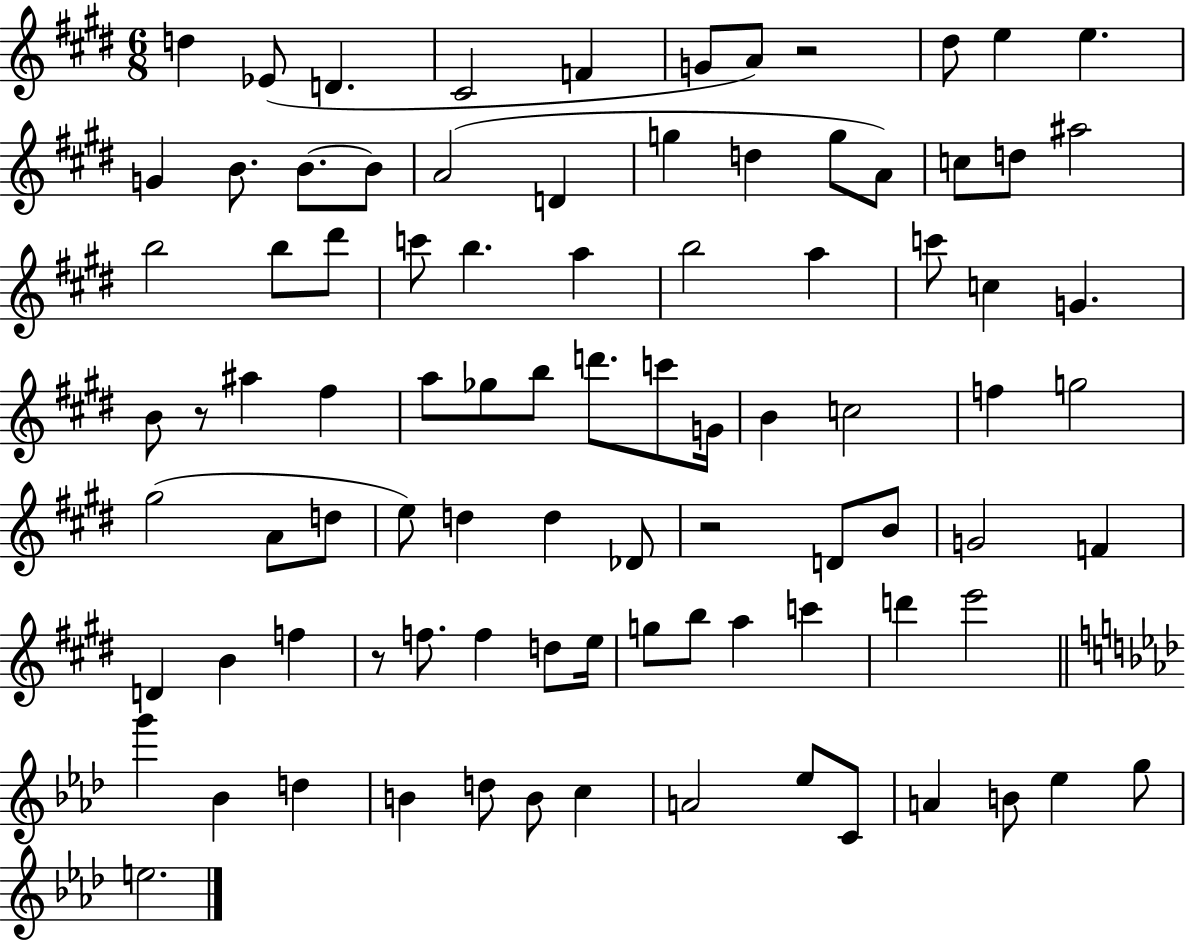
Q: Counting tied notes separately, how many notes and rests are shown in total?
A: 90